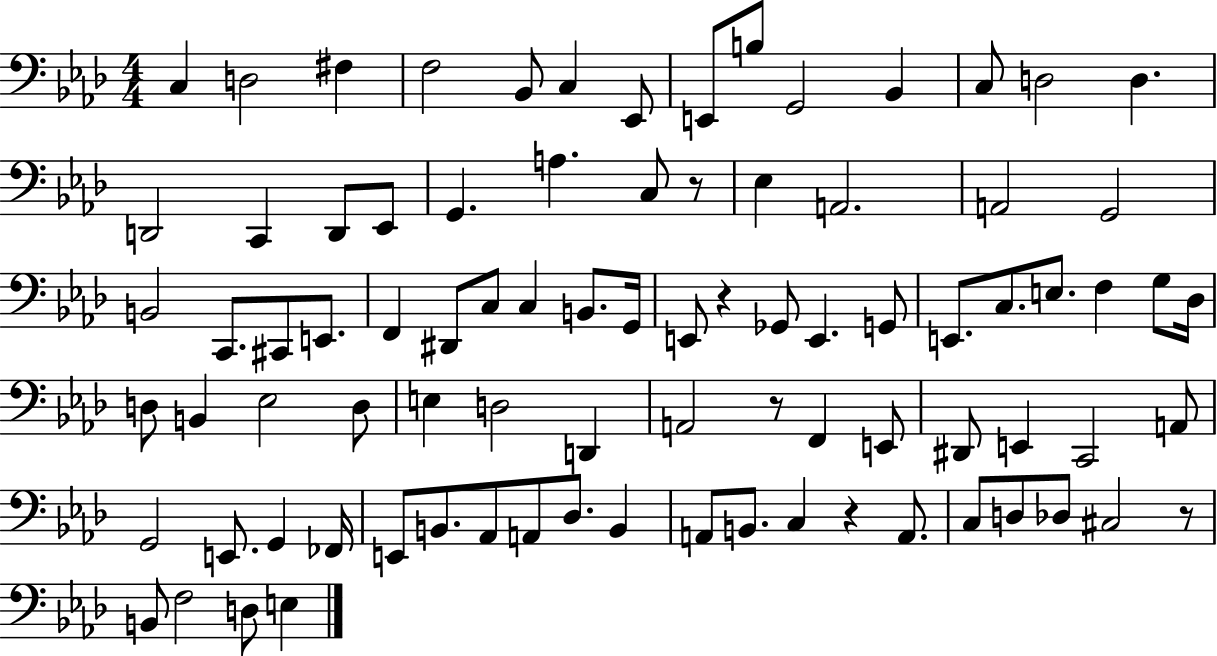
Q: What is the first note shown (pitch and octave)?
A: C3